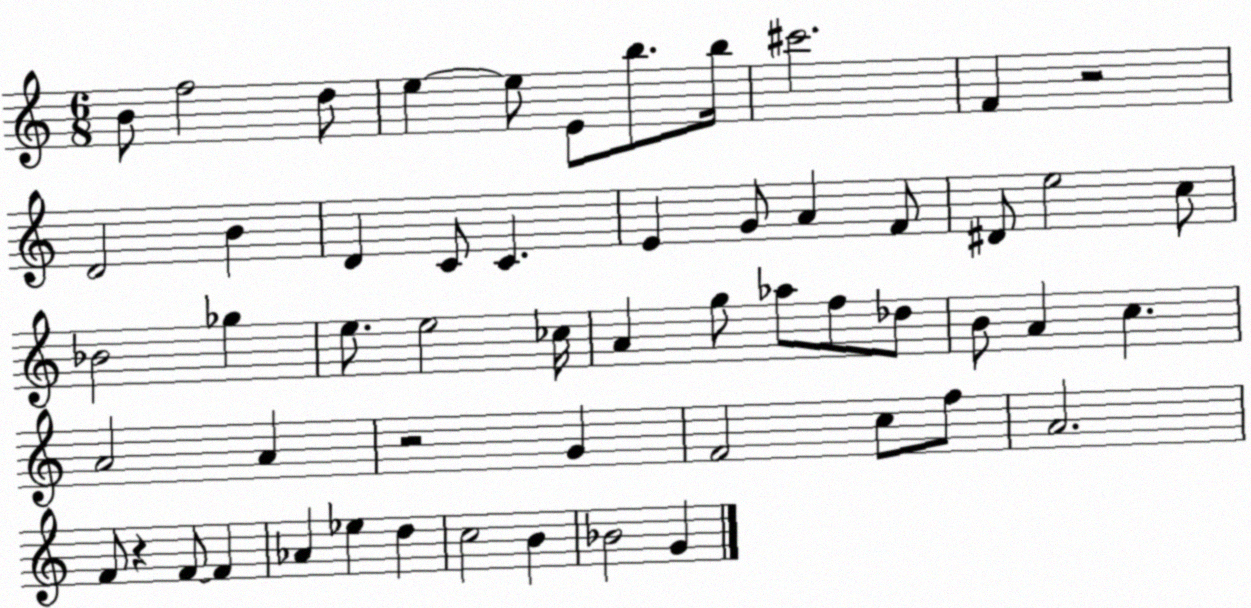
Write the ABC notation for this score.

X:1
T:
M:6/8
L:1/8
K:C
B f4 d | e2- e E b3/2 b/2 | ^c'6 | F2 z4 |
D4 B2 | D2 C C3 | E2 G A2 F | ^D e4 c |
_B4 _g2 | e3/2 e4 _c/2 | A2 g _a f _d | B A2 c3 |
A4 A2 | z4 G2 | F4 c f | A6 |
F z2 F- F2 | _A2 _e2 d2 | c4 B2 | _B4 G2 |]